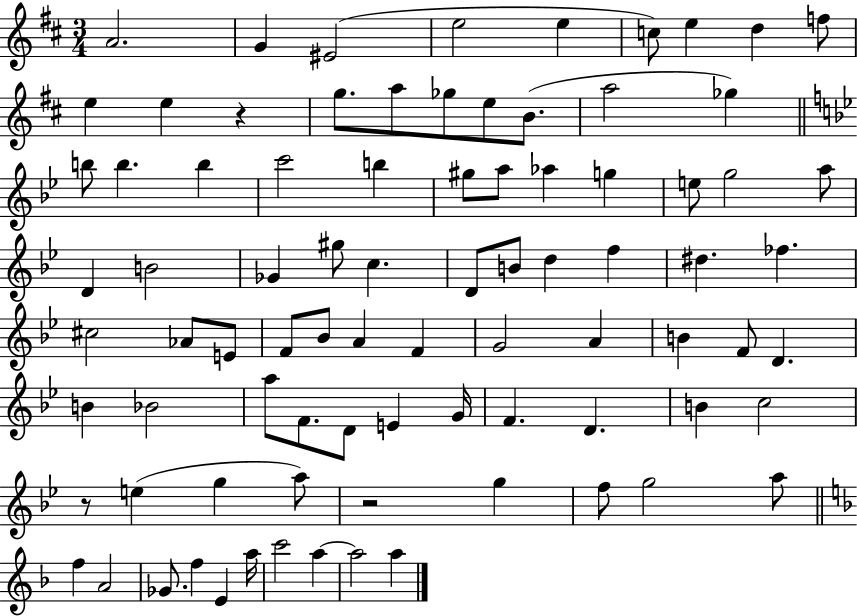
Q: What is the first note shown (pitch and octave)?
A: A4